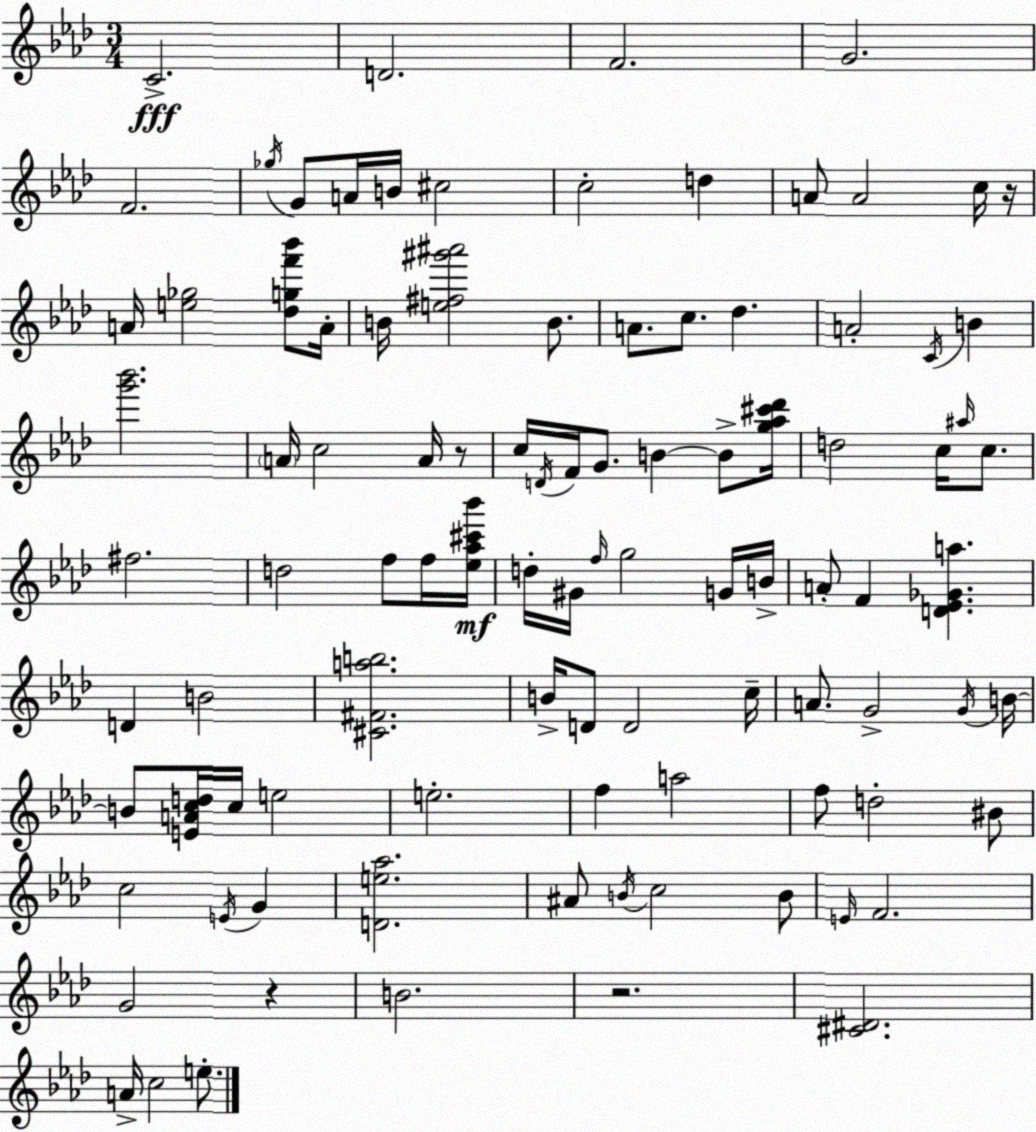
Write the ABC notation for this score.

X:1
T:
M:3/4
L:1/8
K:Fm
!fff!!accent!C6 | =D6 | F6 | G6 |
F6 | {/_g/2} =G =A/2 =B/2 ^c4 | .c4 =d2 | =A =A4 c/2 z/2 |
=A/2 [=e_g]4 [d=gf'b'] .=A/2 | =B/2 [=e^f^g'^a']4 =B3/2 | =A3/2 c3/2 d3 | .=A4 {/C/2} =B2 |
[g'b']6 | =A/2 c4 =A/2 z | c/2 {/=D/2} F/2 G3/2 =B2- !accent!=B [ga^c'_d']/2 | =d4 c/2 {^a/2} c3/2 |
^f6 | =d4 f f/2 !mf![ea^c'b']/2 | .=d/2 ^G/2 {f/2} =g4 =G/2 !accent!=B/2 | .=A F2 [=DE_G=a]3 |
=D2 =B4 | [^C^F=a=b]6 | !accent!=B/2 =D =D4 !tenuto!c/2 | =A3/2 !accent!G4 {/G/2} =B/2- |
=B [=E=Ac=d]/2 c/2 =e4 | .=e6 | f2 =a4 | f .=d4 ^B |
c4 {/=E/2} G2 | [=D=ea]6 | ^A {/=B/2} c4 =B | {=E/2} F6 |
G4 z2 | =B6 | z6 | [^C^D]6 |
!accent!=A/2 c4 .=e3/2 |]